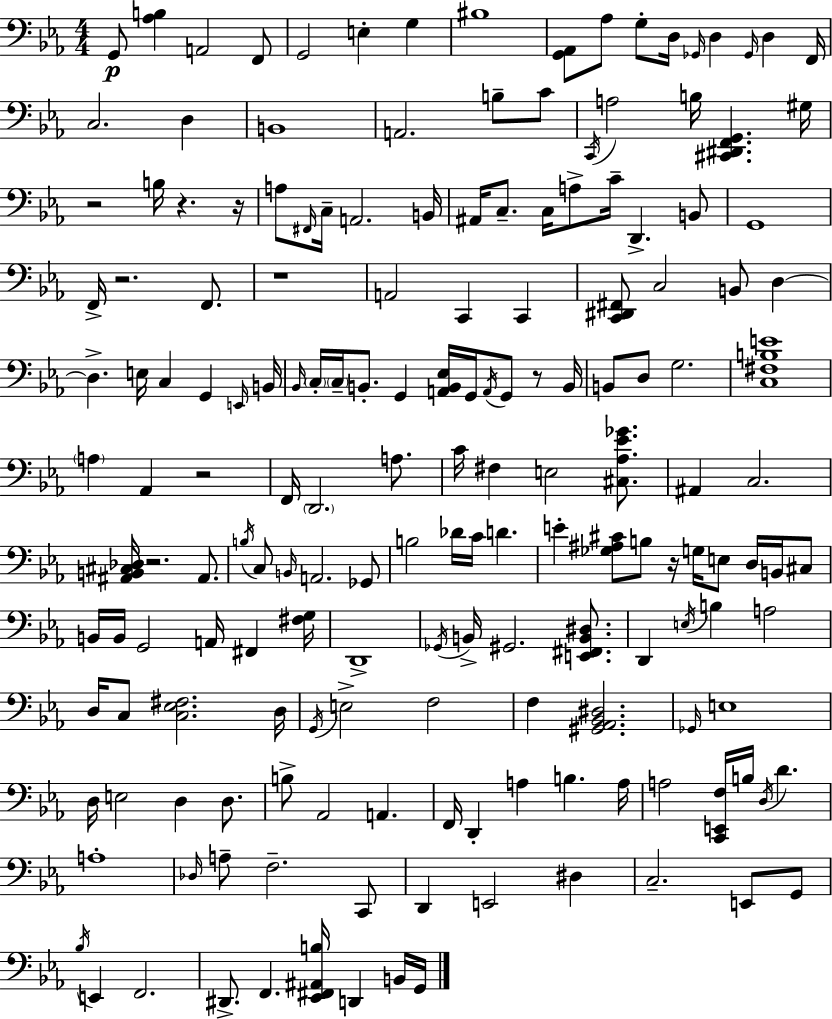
X:1
T:
M:4/4
L:1/8
K:Eb clef=bass
!p!G,, [A,=B,]2 =A,,4 F,, | G,,4 .=E,2 G,2 | ^B,8 | [G,,A,,] A, .G, D,/2 {_G,,/2} D,2 {_G,,/2} D,2 F,,/2 |
C,6 D,2 | =B,,8 | =A,,6 !tenuto!=B, C | {/C,,/2} =A,4 =B,/2 [^C,,^D,,F,,G,,]3 ^G,/2 |
z4 =B,/2 z3 z/2 | =A, {^F,,/2} !tenuto!C,/2 =A,,6 =B,,/2 | ^A,,/2 !tenuto!C,3/2 C,/2 !accent!=A, !tenuto!C/2 !accent!D,,3 =B,, | G,,8 |
!accent!F,,/2 z6 F,,3/2 | z8 | =A,,4 C,,2 C,,2 | [C,,^D,,^F,,] C,4 =B,, =D,2- |
!accent!D,3 =E,/2 C,2 G,,2 {=E,,/2} =B,,/2 | {B,,/2} .C,/2 !tenuto!C,/2 .=B,,3/2 G,,2 [=A,,=B,,E,]/2 G,,/2 {/=A,,/2} G,, z =B,,/2 | =B,, D, G,6 | [C,^F,=B,=E]8 |
=A,2 _A,,2 z4 | F,,/2 D,,6 =A,3/2 | C/2 ^F,2 =E,4 [^C,A,_E_G]3/2 | ^A,,2 C,6 |
[^A,,=B,,^C,_D,]/2 z6 ^A,,3/2 | {/=B,/2} C, {=B,,/2} =A,,6 _G,, | =B,4 _D/2 C/2 =D3 | .=E2 [_G,^A,^C] =B, z/2 =G,/2 =E, D,/2 =B,,/2 ^C, |
=B,,/2 =B,,/2 G,,4 =A,,/2 ^F,,2 [^F,G,]/2 | !accent!D,,8 | {/_G,,/2} !accent!=B,,/2 ^G,,6 [=E,,^F,,=B,,^D,]3/2 | D,,2 {/=E,/2} =B,2 =A,4 |
D,/2 C, [C,E,^F,]6 D,/2 | {/G,,/2} !accent!=E,4 F,4 | F,2 [^G,,A,,B,,^D,]6 | {_G,,/2} =E,8 |
D,/2 =E,4 D,2 D,3/2 | !accent!=B, A,,4 =A,,3 | F,,/2 .D,,2 =A,2 =B,3 =A,/2 | =A,4 [C,,=E,,F,]/2 =B,/2 {/D,/2} D3 |
.=A,8 | {_D,/2} !tenuto!=A, !tenuto!F,6 C,, | D,,2 =E,,4 ^D,2 | !tenuto!C,6 =E,, G,, |
{/B,/2} =E,,2 F,,6 | !accent!^D,,3/2 F,,3 [E,,^F,,^A,,=B,]/2 =D,,2 =B,,/2 G,,/2 |]